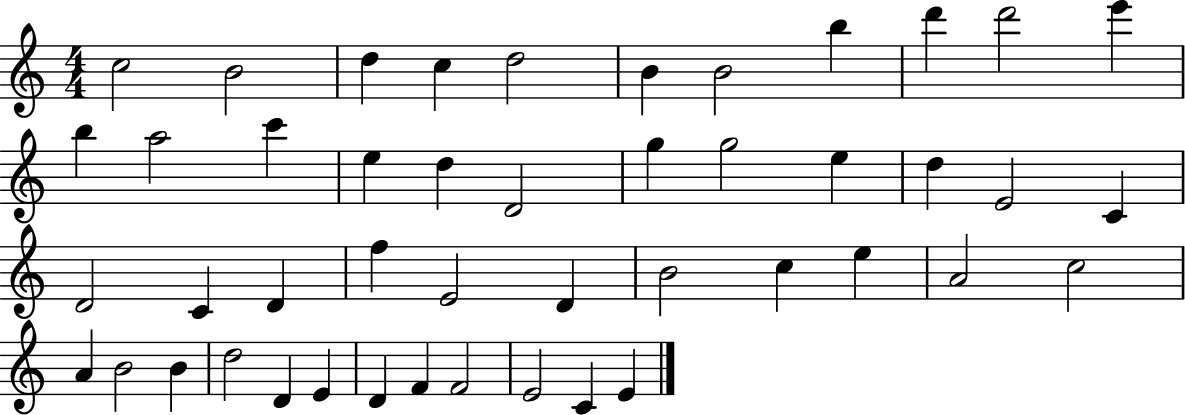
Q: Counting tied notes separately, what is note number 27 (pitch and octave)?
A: F5